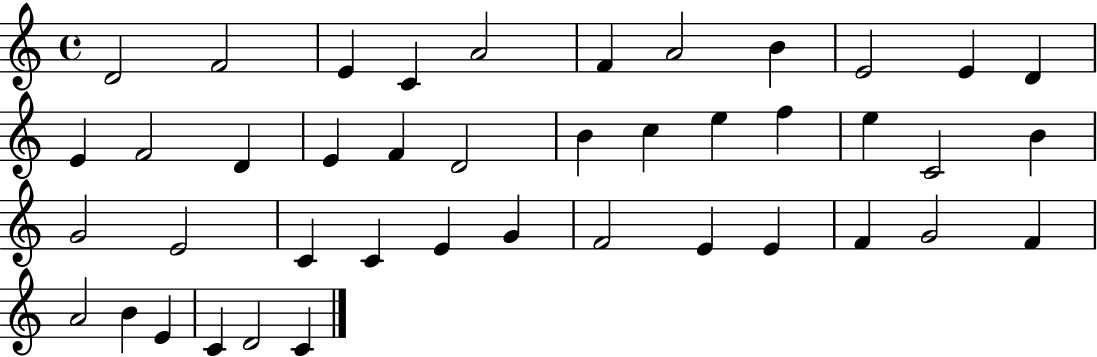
D4/h F4/h E4/q C4/q A4/h F4/q A4/h B4/q E4/h E4/q D4/q E4/q F4/h D4/q E4/q F4/q D4/h B4/q C5/q E5/q F5/q E5/q C4/h B4/q G4/h E4/h C4/q C4/q E4/q G4/q F4/h E4/q E4/q F4/q G4/h F4/q A4/h B4/q E4/q C4/q D4/h C4/q